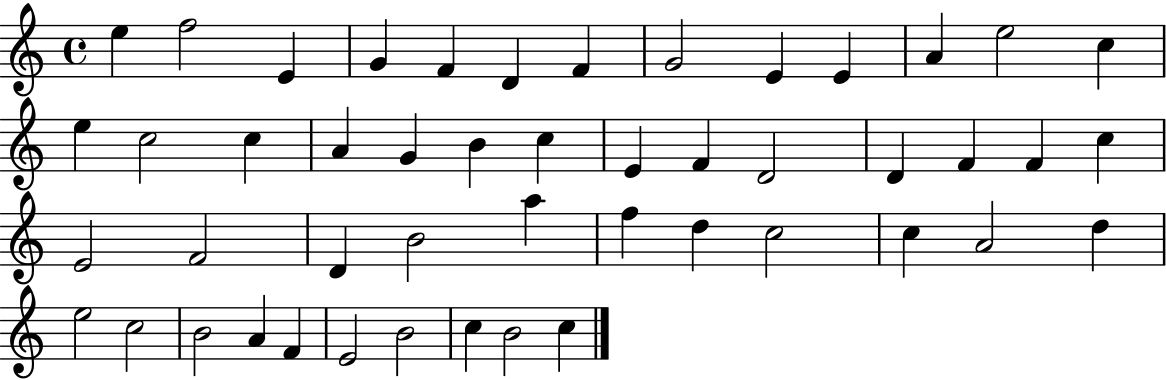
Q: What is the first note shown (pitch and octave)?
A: E5